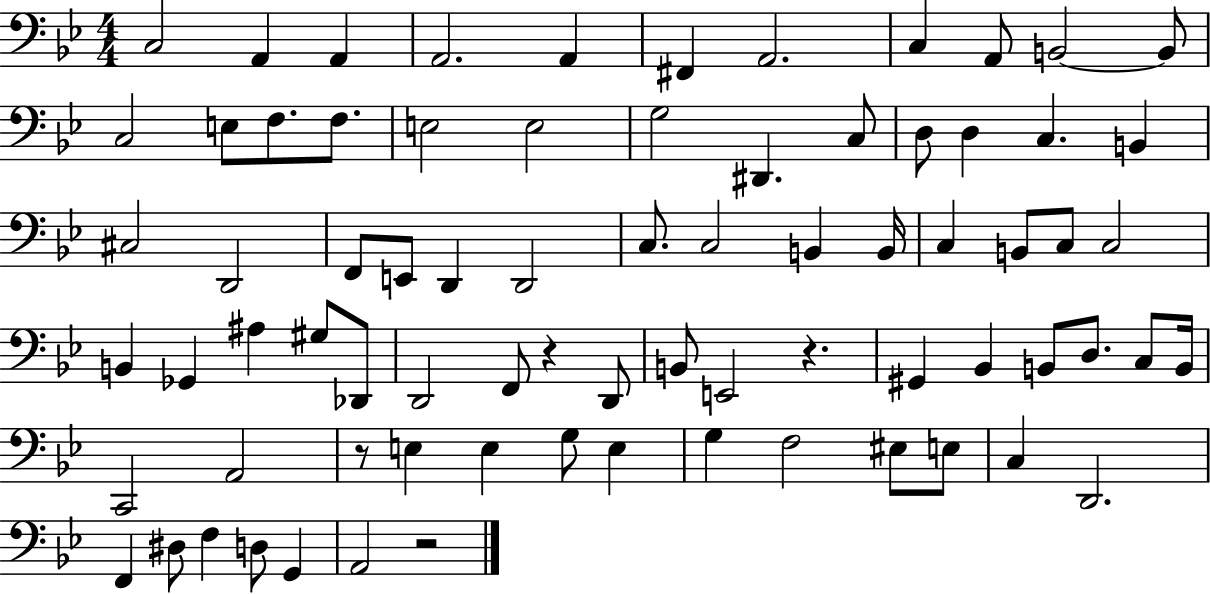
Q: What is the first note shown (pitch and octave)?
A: C3